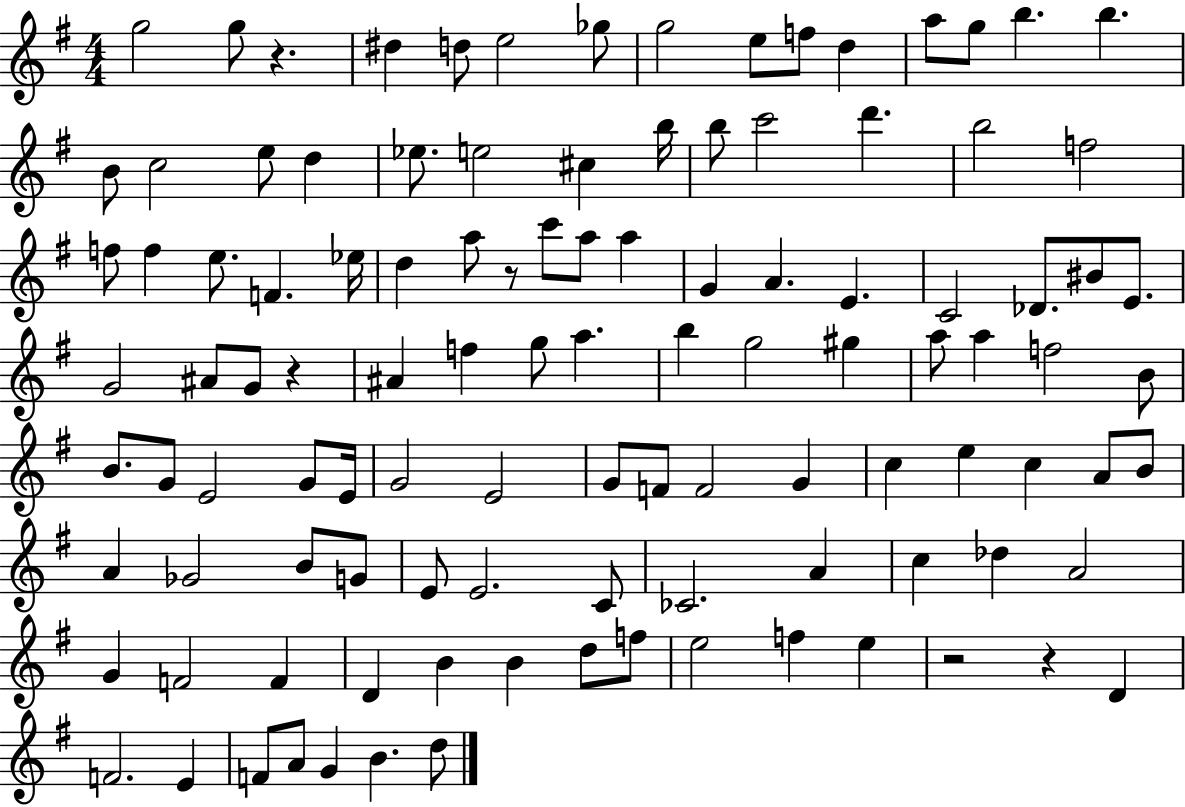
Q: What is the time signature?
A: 4/4